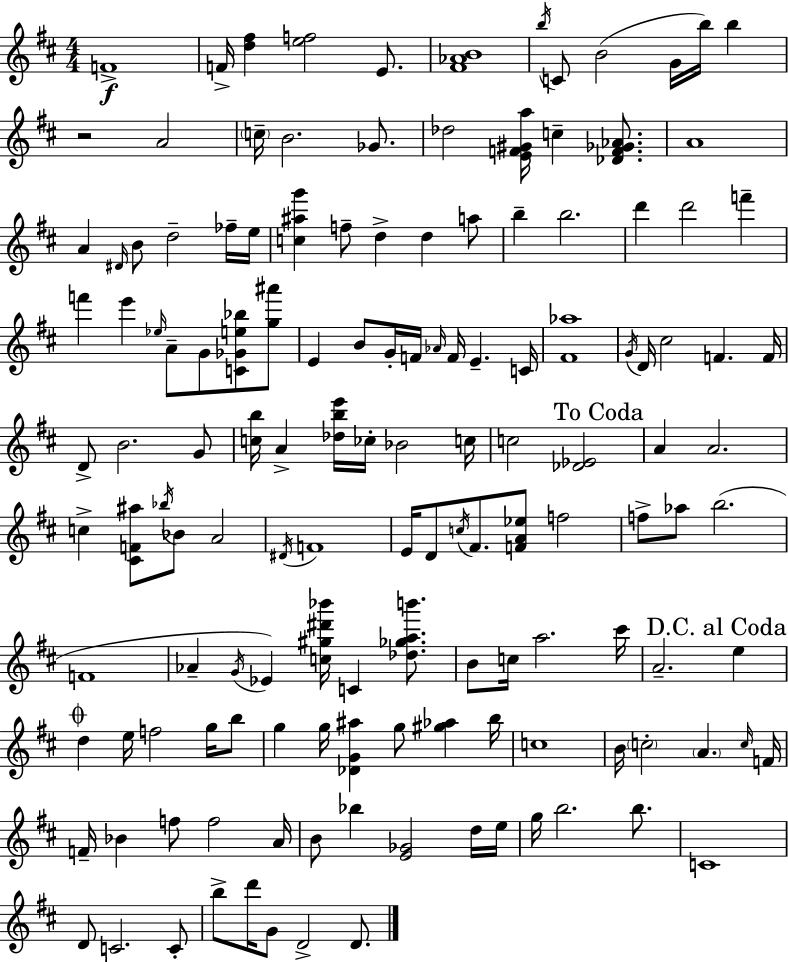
F4/w F4/s [D5,F#5]/q [E5,F5]/h E4/e. [F#4,Ab4,B4]/w {B5/s} C4/e B4/h G4/s B5/s B5/q R/h A4/h C5/s B4/h. Gb4/e. Db5/h [E4,F4,G#4,A5]/s C5/q [Db4,F4,Gb4,Ab4]/e. A4/w A4/q {D#4/s} B4/e D5/h Fb5/s E5/s [C5,A#5,G6]/q F5/e D5/q D5/q A5/e B5/q B5/h. D6/q D6/h F6/q F6/q E6/q {Eb5/s} A4/e G4/e [C4,Gb4,E5,Bb5]/e [G5,A#6]/e E4/q B4/e G4/s F4/s {Ab4/s} F4/s E4/q. C4/s [F#4,Ab5]/w {G4/s} D4/s C#5/h F4/q. F4/s D4/e B4/h. G4/e [C5,B5]/s A4/q [Db5,B5,E6]/s Cb5/s Bb4/h C5/s C5/h [Db4,Eb4]/h A4/q A4/h. C5/q [C#4,F4,A#5]/e {Bb5/s} Bb4/e A4/h {D#4/s} F4/w E4/s D4/e {C5/s} F#4/e. [F4,A4,Eb5]/e F5/h F5/e Ab5/e B5/h. F4/w Ab4/q {G4/s} Eb4/q [C5,G#5,D#6,Bb6]/s C4/q [Db5,Gb5,A5,B6]/e. B4/e C5/s A5/h. C#6/s A4/h. E5/q D5/q E5/s F5/h G5/s B5/e G5/q G5/s [Db4,G4,A#5]/q G5/e [G#5,Ab5]/q B5/s C5/w B4/s C5/h A4/q. {C5/s} F4/s F4/s Bb4/q F5/e F5/h A4/s B4/e Bb5/q [E4,Gb4]/h D5/s E5/s G5/s B5/h. B5/e. C4/w D4/e C4/h. C4/e B5/e D6/s G4/e D4/h D4/e.